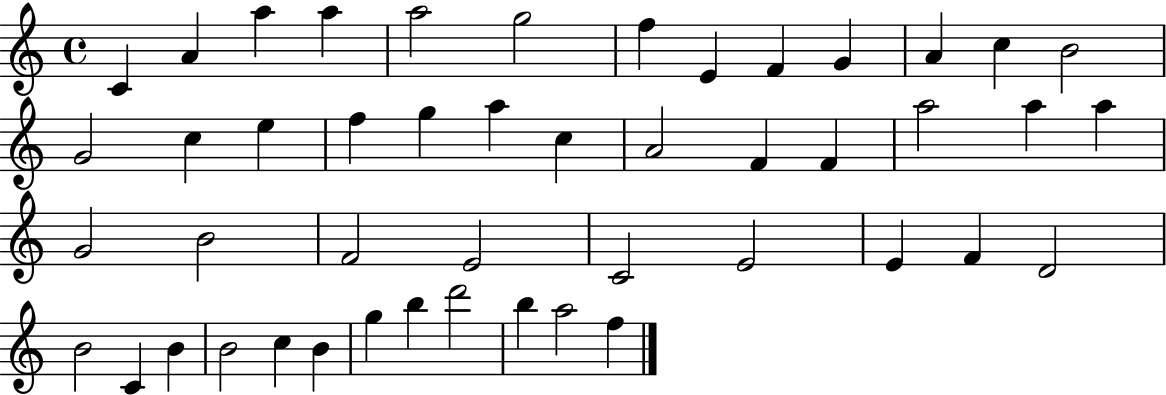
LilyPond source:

{
  \clef treble
  \time 4/4
  \defaultTimeSignature
  \key c \major
  c'4 a'4 a''4 a''4 | a''2 g''2 | f''4 e'4 f'4 g'4 | a'4 c''4 b'2 | \break g'2 c''4 e''4 | f''4 g''4 a''4 c''4 | a'2 f'4 f'4 | a''2 a''4 a''4 | \break g'2 b'2 | f'2 e'2 | c'2 e'2 | e'4 f'4 d'2 | \break b'2 c'4 b'4 | b'2 c''4 b'4 | g''4 b''4 d'''2 | b''4 a''2 f''4 | \break \bar "|."
}